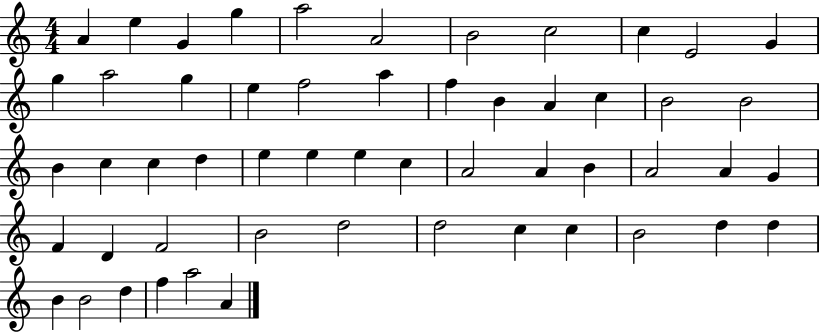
A4/q E5/q G4/q G5/q A5/h A4/h B4/h C5/h C5/q E4/h G4/q G5/q A5/h G5/q E5/q F5/h A5/q F5/q B4/q A4/q C5/q B4/h B4/h B4/q C5/q C5/q D5/q E5/q E5/q E5/q C5/q A4/h A4/q B4/q A4/h A4/q G4/q F4/q D4/q F4/h B4/h D5/h D5/h C5/q C5/q B4/h D5/q D5/q B4/q B4/h D5/q F5/q A5/h A4/q